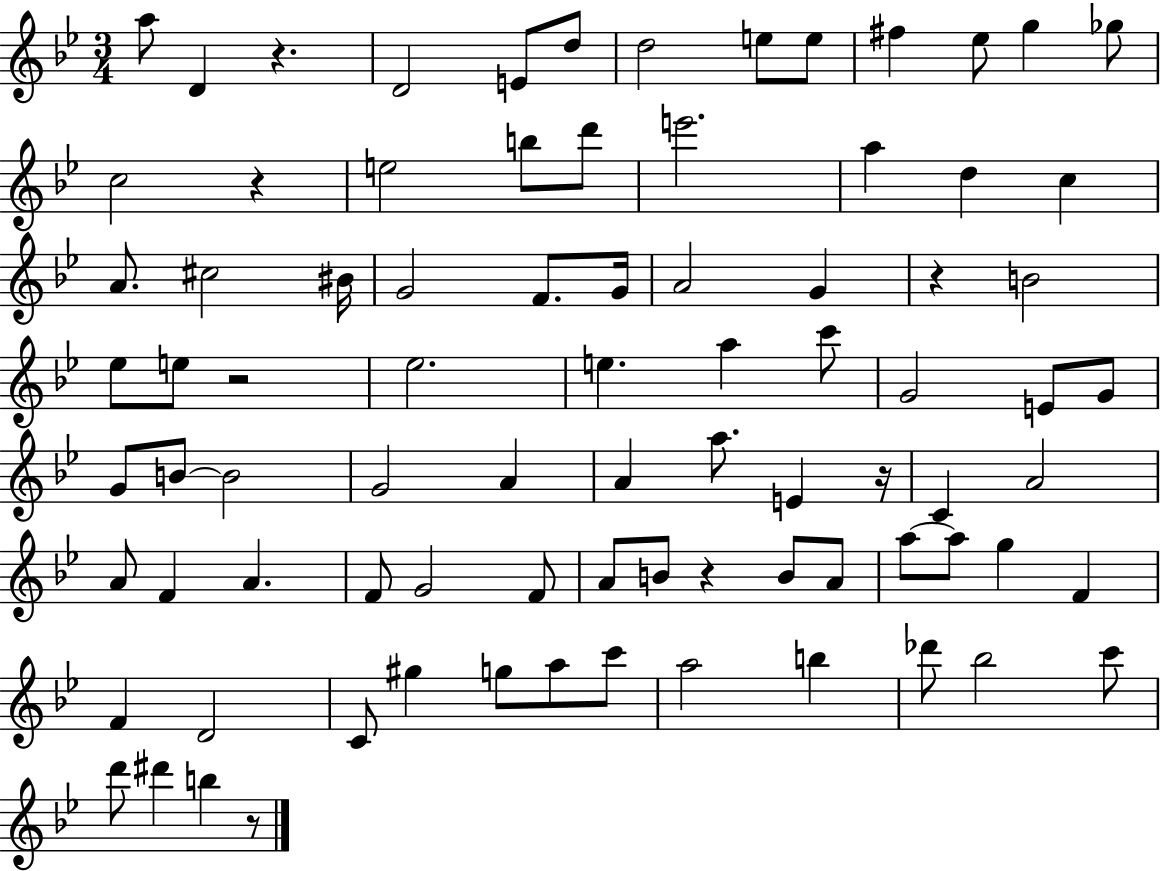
{
  \clef treble
  \numericTimeSignature
  \time 3/4
  \key bes \major
  a''8 d'4 r4. | d'2 e'8 d''8 | d''2 e''8 e''8 | fis''4 ees''8 g''4 ges''8 | \break c''2 r4 | e''2 b''8 d'''8 | e'''2. | a''4 d''4 c''4 | \break a'8. cis''2 bis'16 | g'2 f'8. g'16 | a'2 g'4 | r4 b'2 | \break ees''8 e''8 r2 | ees''2. | e''4. a''4 c'''8 | g'2 e'8 g'8 | \break g'8 b'8~ b'2 | g'2 a'4 | a'4 a''8. e'4 r16 | c'4 a'2 | \break a'8 f'4 a'4. | f'8 g'2 f'8 | a'8 b'8 r4 b'8 a'8 | a''8~ a''8 g''4 f'4 | \break f'4 d'2 | c'8 gis''4 g''8 a''8 c'''8 | a''2 b''4 | des'''8 bes''2 c'''8 | \break d'''8 dis'''4 b''4 r8 | \bar "|."
}